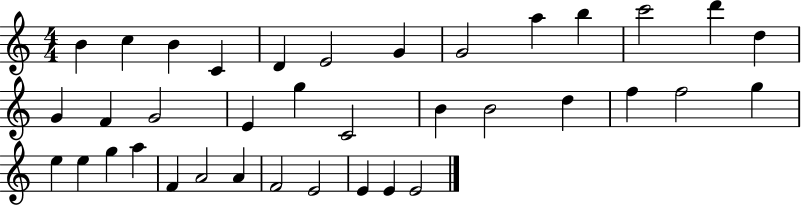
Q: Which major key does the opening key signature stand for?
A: C major